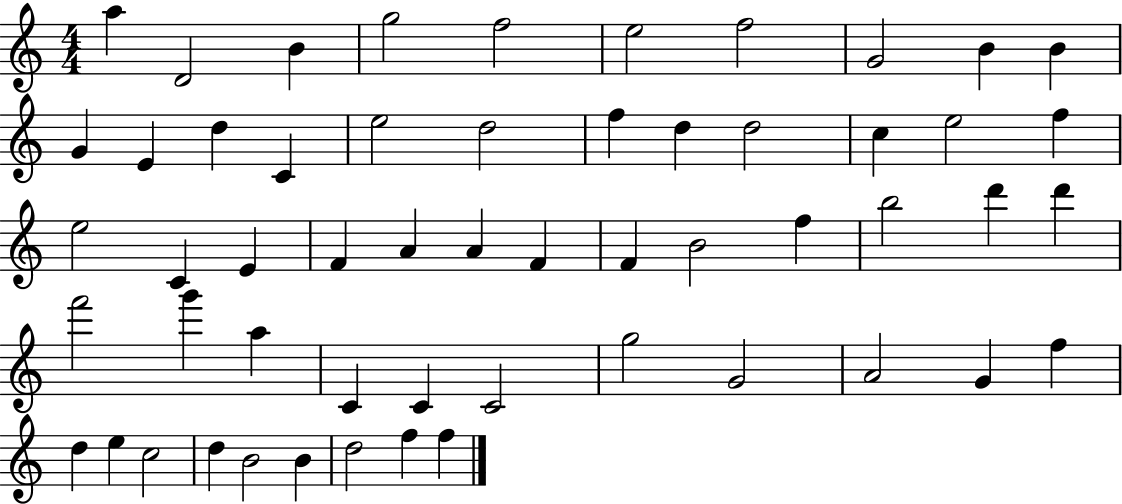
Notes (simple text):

A5/q D4/h B4/q G5/h F5/h E5/h F5/h G4/h B4/q B4/q G4/q E4/q D5/q C4/q E5/h D5/h F5/q D5/q D5/h C5/q E5/h F5/q E5/h C4/q E4/q F4/q A4/q A4/q F4/q F4/q B4/h F5/q B5/h D6/q D6/q F6/h G6/q A5/q C4/q C4/q C4/h G5/h G4/h A4/h G4/q F5/q D5/q E5/q C5/h D5/q B4/h B4/q D5/h F5/q F5/q